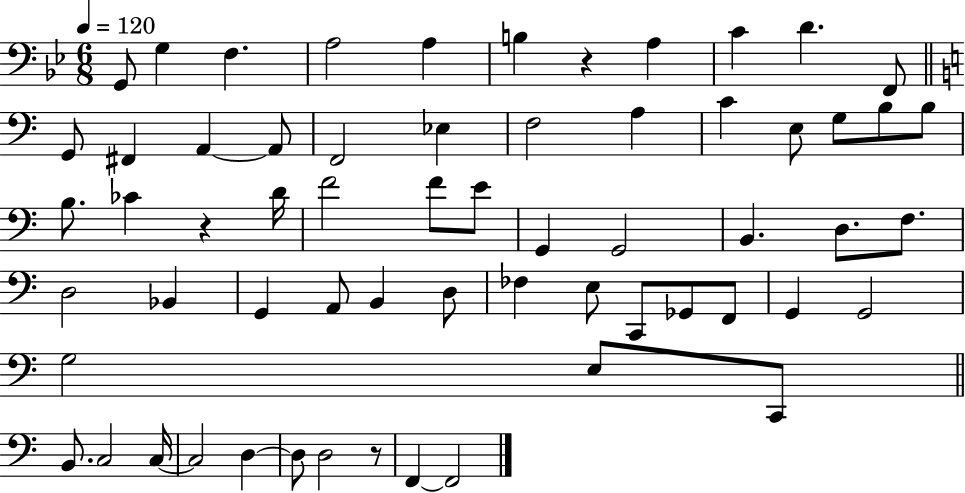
G2/e G3/q F3/q. A3/h A3/q B3/q R/q A3/q C4/q D4/q. F2/e G2/e F#2/q A2/q A2/e F2/h Eb3/q F3/h A3/q C4/q E3/e G3/e B3/e B3/e B3/e. Cb4/q R/q D4/s F4/h F4/e E4/e G2/q G2/h B2/q. D3/e. F3/e. D3/h Bb2/q G2/q A2/e B2/q D3/e Fb3/q E3/e C2/e Gb2/e F2/e G2/q G2/h G3/h E3/e C2/e B2/e. C3/h C3/s C3/h D3/q D3/e D3/h R/e F2/q F2/h